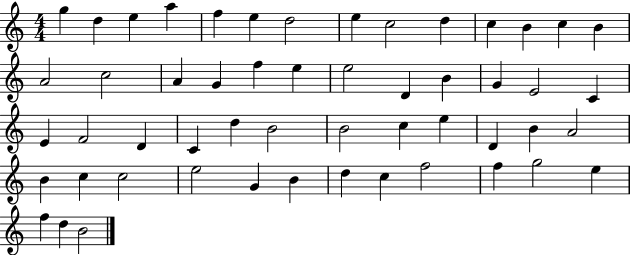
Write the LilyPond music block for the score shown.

{
  \clef treble
  \numericTimeSignature
  \time 4/4
  \key c \major
  g''4 d''4 e''4 a''4 | f''4 e''4 d''2 | e''4 c''2 d''4 | c''4 b'4 c''4 b'4 | \break a'2 c''2 | a'4 g'4 f''4 e''4 | e''2 d'4 b'4 | g'4 e'2 c'4 | \break e'4 f'2 d'4 | c'4 d''4 b'2 | b'2 c''4 e''4 | d'4 b'4 a'2 | \break b'4 c''4 c''2 | e''2 g'4 b'4 | d''4 c''4 f''2 | f''4 g''2 e''4 | \break f''4 d''4 b'2 | \bar "|."
}